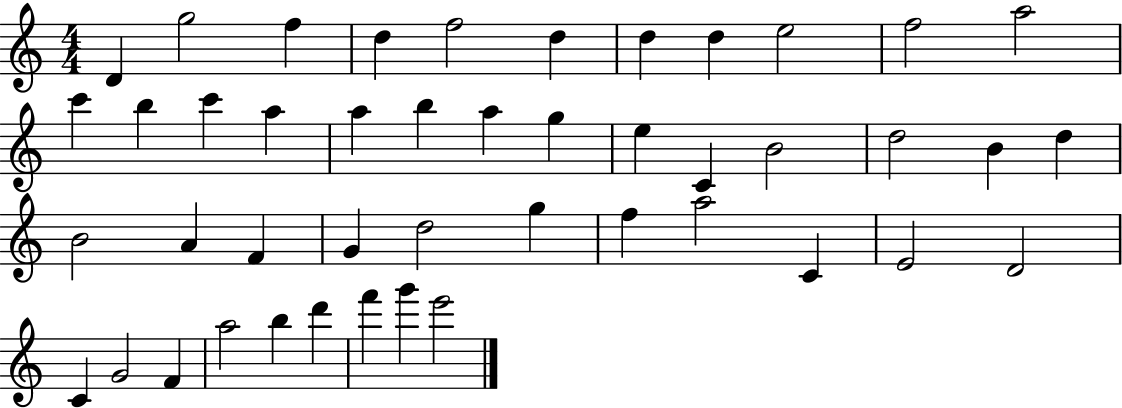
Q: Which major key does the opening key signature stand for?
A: C major